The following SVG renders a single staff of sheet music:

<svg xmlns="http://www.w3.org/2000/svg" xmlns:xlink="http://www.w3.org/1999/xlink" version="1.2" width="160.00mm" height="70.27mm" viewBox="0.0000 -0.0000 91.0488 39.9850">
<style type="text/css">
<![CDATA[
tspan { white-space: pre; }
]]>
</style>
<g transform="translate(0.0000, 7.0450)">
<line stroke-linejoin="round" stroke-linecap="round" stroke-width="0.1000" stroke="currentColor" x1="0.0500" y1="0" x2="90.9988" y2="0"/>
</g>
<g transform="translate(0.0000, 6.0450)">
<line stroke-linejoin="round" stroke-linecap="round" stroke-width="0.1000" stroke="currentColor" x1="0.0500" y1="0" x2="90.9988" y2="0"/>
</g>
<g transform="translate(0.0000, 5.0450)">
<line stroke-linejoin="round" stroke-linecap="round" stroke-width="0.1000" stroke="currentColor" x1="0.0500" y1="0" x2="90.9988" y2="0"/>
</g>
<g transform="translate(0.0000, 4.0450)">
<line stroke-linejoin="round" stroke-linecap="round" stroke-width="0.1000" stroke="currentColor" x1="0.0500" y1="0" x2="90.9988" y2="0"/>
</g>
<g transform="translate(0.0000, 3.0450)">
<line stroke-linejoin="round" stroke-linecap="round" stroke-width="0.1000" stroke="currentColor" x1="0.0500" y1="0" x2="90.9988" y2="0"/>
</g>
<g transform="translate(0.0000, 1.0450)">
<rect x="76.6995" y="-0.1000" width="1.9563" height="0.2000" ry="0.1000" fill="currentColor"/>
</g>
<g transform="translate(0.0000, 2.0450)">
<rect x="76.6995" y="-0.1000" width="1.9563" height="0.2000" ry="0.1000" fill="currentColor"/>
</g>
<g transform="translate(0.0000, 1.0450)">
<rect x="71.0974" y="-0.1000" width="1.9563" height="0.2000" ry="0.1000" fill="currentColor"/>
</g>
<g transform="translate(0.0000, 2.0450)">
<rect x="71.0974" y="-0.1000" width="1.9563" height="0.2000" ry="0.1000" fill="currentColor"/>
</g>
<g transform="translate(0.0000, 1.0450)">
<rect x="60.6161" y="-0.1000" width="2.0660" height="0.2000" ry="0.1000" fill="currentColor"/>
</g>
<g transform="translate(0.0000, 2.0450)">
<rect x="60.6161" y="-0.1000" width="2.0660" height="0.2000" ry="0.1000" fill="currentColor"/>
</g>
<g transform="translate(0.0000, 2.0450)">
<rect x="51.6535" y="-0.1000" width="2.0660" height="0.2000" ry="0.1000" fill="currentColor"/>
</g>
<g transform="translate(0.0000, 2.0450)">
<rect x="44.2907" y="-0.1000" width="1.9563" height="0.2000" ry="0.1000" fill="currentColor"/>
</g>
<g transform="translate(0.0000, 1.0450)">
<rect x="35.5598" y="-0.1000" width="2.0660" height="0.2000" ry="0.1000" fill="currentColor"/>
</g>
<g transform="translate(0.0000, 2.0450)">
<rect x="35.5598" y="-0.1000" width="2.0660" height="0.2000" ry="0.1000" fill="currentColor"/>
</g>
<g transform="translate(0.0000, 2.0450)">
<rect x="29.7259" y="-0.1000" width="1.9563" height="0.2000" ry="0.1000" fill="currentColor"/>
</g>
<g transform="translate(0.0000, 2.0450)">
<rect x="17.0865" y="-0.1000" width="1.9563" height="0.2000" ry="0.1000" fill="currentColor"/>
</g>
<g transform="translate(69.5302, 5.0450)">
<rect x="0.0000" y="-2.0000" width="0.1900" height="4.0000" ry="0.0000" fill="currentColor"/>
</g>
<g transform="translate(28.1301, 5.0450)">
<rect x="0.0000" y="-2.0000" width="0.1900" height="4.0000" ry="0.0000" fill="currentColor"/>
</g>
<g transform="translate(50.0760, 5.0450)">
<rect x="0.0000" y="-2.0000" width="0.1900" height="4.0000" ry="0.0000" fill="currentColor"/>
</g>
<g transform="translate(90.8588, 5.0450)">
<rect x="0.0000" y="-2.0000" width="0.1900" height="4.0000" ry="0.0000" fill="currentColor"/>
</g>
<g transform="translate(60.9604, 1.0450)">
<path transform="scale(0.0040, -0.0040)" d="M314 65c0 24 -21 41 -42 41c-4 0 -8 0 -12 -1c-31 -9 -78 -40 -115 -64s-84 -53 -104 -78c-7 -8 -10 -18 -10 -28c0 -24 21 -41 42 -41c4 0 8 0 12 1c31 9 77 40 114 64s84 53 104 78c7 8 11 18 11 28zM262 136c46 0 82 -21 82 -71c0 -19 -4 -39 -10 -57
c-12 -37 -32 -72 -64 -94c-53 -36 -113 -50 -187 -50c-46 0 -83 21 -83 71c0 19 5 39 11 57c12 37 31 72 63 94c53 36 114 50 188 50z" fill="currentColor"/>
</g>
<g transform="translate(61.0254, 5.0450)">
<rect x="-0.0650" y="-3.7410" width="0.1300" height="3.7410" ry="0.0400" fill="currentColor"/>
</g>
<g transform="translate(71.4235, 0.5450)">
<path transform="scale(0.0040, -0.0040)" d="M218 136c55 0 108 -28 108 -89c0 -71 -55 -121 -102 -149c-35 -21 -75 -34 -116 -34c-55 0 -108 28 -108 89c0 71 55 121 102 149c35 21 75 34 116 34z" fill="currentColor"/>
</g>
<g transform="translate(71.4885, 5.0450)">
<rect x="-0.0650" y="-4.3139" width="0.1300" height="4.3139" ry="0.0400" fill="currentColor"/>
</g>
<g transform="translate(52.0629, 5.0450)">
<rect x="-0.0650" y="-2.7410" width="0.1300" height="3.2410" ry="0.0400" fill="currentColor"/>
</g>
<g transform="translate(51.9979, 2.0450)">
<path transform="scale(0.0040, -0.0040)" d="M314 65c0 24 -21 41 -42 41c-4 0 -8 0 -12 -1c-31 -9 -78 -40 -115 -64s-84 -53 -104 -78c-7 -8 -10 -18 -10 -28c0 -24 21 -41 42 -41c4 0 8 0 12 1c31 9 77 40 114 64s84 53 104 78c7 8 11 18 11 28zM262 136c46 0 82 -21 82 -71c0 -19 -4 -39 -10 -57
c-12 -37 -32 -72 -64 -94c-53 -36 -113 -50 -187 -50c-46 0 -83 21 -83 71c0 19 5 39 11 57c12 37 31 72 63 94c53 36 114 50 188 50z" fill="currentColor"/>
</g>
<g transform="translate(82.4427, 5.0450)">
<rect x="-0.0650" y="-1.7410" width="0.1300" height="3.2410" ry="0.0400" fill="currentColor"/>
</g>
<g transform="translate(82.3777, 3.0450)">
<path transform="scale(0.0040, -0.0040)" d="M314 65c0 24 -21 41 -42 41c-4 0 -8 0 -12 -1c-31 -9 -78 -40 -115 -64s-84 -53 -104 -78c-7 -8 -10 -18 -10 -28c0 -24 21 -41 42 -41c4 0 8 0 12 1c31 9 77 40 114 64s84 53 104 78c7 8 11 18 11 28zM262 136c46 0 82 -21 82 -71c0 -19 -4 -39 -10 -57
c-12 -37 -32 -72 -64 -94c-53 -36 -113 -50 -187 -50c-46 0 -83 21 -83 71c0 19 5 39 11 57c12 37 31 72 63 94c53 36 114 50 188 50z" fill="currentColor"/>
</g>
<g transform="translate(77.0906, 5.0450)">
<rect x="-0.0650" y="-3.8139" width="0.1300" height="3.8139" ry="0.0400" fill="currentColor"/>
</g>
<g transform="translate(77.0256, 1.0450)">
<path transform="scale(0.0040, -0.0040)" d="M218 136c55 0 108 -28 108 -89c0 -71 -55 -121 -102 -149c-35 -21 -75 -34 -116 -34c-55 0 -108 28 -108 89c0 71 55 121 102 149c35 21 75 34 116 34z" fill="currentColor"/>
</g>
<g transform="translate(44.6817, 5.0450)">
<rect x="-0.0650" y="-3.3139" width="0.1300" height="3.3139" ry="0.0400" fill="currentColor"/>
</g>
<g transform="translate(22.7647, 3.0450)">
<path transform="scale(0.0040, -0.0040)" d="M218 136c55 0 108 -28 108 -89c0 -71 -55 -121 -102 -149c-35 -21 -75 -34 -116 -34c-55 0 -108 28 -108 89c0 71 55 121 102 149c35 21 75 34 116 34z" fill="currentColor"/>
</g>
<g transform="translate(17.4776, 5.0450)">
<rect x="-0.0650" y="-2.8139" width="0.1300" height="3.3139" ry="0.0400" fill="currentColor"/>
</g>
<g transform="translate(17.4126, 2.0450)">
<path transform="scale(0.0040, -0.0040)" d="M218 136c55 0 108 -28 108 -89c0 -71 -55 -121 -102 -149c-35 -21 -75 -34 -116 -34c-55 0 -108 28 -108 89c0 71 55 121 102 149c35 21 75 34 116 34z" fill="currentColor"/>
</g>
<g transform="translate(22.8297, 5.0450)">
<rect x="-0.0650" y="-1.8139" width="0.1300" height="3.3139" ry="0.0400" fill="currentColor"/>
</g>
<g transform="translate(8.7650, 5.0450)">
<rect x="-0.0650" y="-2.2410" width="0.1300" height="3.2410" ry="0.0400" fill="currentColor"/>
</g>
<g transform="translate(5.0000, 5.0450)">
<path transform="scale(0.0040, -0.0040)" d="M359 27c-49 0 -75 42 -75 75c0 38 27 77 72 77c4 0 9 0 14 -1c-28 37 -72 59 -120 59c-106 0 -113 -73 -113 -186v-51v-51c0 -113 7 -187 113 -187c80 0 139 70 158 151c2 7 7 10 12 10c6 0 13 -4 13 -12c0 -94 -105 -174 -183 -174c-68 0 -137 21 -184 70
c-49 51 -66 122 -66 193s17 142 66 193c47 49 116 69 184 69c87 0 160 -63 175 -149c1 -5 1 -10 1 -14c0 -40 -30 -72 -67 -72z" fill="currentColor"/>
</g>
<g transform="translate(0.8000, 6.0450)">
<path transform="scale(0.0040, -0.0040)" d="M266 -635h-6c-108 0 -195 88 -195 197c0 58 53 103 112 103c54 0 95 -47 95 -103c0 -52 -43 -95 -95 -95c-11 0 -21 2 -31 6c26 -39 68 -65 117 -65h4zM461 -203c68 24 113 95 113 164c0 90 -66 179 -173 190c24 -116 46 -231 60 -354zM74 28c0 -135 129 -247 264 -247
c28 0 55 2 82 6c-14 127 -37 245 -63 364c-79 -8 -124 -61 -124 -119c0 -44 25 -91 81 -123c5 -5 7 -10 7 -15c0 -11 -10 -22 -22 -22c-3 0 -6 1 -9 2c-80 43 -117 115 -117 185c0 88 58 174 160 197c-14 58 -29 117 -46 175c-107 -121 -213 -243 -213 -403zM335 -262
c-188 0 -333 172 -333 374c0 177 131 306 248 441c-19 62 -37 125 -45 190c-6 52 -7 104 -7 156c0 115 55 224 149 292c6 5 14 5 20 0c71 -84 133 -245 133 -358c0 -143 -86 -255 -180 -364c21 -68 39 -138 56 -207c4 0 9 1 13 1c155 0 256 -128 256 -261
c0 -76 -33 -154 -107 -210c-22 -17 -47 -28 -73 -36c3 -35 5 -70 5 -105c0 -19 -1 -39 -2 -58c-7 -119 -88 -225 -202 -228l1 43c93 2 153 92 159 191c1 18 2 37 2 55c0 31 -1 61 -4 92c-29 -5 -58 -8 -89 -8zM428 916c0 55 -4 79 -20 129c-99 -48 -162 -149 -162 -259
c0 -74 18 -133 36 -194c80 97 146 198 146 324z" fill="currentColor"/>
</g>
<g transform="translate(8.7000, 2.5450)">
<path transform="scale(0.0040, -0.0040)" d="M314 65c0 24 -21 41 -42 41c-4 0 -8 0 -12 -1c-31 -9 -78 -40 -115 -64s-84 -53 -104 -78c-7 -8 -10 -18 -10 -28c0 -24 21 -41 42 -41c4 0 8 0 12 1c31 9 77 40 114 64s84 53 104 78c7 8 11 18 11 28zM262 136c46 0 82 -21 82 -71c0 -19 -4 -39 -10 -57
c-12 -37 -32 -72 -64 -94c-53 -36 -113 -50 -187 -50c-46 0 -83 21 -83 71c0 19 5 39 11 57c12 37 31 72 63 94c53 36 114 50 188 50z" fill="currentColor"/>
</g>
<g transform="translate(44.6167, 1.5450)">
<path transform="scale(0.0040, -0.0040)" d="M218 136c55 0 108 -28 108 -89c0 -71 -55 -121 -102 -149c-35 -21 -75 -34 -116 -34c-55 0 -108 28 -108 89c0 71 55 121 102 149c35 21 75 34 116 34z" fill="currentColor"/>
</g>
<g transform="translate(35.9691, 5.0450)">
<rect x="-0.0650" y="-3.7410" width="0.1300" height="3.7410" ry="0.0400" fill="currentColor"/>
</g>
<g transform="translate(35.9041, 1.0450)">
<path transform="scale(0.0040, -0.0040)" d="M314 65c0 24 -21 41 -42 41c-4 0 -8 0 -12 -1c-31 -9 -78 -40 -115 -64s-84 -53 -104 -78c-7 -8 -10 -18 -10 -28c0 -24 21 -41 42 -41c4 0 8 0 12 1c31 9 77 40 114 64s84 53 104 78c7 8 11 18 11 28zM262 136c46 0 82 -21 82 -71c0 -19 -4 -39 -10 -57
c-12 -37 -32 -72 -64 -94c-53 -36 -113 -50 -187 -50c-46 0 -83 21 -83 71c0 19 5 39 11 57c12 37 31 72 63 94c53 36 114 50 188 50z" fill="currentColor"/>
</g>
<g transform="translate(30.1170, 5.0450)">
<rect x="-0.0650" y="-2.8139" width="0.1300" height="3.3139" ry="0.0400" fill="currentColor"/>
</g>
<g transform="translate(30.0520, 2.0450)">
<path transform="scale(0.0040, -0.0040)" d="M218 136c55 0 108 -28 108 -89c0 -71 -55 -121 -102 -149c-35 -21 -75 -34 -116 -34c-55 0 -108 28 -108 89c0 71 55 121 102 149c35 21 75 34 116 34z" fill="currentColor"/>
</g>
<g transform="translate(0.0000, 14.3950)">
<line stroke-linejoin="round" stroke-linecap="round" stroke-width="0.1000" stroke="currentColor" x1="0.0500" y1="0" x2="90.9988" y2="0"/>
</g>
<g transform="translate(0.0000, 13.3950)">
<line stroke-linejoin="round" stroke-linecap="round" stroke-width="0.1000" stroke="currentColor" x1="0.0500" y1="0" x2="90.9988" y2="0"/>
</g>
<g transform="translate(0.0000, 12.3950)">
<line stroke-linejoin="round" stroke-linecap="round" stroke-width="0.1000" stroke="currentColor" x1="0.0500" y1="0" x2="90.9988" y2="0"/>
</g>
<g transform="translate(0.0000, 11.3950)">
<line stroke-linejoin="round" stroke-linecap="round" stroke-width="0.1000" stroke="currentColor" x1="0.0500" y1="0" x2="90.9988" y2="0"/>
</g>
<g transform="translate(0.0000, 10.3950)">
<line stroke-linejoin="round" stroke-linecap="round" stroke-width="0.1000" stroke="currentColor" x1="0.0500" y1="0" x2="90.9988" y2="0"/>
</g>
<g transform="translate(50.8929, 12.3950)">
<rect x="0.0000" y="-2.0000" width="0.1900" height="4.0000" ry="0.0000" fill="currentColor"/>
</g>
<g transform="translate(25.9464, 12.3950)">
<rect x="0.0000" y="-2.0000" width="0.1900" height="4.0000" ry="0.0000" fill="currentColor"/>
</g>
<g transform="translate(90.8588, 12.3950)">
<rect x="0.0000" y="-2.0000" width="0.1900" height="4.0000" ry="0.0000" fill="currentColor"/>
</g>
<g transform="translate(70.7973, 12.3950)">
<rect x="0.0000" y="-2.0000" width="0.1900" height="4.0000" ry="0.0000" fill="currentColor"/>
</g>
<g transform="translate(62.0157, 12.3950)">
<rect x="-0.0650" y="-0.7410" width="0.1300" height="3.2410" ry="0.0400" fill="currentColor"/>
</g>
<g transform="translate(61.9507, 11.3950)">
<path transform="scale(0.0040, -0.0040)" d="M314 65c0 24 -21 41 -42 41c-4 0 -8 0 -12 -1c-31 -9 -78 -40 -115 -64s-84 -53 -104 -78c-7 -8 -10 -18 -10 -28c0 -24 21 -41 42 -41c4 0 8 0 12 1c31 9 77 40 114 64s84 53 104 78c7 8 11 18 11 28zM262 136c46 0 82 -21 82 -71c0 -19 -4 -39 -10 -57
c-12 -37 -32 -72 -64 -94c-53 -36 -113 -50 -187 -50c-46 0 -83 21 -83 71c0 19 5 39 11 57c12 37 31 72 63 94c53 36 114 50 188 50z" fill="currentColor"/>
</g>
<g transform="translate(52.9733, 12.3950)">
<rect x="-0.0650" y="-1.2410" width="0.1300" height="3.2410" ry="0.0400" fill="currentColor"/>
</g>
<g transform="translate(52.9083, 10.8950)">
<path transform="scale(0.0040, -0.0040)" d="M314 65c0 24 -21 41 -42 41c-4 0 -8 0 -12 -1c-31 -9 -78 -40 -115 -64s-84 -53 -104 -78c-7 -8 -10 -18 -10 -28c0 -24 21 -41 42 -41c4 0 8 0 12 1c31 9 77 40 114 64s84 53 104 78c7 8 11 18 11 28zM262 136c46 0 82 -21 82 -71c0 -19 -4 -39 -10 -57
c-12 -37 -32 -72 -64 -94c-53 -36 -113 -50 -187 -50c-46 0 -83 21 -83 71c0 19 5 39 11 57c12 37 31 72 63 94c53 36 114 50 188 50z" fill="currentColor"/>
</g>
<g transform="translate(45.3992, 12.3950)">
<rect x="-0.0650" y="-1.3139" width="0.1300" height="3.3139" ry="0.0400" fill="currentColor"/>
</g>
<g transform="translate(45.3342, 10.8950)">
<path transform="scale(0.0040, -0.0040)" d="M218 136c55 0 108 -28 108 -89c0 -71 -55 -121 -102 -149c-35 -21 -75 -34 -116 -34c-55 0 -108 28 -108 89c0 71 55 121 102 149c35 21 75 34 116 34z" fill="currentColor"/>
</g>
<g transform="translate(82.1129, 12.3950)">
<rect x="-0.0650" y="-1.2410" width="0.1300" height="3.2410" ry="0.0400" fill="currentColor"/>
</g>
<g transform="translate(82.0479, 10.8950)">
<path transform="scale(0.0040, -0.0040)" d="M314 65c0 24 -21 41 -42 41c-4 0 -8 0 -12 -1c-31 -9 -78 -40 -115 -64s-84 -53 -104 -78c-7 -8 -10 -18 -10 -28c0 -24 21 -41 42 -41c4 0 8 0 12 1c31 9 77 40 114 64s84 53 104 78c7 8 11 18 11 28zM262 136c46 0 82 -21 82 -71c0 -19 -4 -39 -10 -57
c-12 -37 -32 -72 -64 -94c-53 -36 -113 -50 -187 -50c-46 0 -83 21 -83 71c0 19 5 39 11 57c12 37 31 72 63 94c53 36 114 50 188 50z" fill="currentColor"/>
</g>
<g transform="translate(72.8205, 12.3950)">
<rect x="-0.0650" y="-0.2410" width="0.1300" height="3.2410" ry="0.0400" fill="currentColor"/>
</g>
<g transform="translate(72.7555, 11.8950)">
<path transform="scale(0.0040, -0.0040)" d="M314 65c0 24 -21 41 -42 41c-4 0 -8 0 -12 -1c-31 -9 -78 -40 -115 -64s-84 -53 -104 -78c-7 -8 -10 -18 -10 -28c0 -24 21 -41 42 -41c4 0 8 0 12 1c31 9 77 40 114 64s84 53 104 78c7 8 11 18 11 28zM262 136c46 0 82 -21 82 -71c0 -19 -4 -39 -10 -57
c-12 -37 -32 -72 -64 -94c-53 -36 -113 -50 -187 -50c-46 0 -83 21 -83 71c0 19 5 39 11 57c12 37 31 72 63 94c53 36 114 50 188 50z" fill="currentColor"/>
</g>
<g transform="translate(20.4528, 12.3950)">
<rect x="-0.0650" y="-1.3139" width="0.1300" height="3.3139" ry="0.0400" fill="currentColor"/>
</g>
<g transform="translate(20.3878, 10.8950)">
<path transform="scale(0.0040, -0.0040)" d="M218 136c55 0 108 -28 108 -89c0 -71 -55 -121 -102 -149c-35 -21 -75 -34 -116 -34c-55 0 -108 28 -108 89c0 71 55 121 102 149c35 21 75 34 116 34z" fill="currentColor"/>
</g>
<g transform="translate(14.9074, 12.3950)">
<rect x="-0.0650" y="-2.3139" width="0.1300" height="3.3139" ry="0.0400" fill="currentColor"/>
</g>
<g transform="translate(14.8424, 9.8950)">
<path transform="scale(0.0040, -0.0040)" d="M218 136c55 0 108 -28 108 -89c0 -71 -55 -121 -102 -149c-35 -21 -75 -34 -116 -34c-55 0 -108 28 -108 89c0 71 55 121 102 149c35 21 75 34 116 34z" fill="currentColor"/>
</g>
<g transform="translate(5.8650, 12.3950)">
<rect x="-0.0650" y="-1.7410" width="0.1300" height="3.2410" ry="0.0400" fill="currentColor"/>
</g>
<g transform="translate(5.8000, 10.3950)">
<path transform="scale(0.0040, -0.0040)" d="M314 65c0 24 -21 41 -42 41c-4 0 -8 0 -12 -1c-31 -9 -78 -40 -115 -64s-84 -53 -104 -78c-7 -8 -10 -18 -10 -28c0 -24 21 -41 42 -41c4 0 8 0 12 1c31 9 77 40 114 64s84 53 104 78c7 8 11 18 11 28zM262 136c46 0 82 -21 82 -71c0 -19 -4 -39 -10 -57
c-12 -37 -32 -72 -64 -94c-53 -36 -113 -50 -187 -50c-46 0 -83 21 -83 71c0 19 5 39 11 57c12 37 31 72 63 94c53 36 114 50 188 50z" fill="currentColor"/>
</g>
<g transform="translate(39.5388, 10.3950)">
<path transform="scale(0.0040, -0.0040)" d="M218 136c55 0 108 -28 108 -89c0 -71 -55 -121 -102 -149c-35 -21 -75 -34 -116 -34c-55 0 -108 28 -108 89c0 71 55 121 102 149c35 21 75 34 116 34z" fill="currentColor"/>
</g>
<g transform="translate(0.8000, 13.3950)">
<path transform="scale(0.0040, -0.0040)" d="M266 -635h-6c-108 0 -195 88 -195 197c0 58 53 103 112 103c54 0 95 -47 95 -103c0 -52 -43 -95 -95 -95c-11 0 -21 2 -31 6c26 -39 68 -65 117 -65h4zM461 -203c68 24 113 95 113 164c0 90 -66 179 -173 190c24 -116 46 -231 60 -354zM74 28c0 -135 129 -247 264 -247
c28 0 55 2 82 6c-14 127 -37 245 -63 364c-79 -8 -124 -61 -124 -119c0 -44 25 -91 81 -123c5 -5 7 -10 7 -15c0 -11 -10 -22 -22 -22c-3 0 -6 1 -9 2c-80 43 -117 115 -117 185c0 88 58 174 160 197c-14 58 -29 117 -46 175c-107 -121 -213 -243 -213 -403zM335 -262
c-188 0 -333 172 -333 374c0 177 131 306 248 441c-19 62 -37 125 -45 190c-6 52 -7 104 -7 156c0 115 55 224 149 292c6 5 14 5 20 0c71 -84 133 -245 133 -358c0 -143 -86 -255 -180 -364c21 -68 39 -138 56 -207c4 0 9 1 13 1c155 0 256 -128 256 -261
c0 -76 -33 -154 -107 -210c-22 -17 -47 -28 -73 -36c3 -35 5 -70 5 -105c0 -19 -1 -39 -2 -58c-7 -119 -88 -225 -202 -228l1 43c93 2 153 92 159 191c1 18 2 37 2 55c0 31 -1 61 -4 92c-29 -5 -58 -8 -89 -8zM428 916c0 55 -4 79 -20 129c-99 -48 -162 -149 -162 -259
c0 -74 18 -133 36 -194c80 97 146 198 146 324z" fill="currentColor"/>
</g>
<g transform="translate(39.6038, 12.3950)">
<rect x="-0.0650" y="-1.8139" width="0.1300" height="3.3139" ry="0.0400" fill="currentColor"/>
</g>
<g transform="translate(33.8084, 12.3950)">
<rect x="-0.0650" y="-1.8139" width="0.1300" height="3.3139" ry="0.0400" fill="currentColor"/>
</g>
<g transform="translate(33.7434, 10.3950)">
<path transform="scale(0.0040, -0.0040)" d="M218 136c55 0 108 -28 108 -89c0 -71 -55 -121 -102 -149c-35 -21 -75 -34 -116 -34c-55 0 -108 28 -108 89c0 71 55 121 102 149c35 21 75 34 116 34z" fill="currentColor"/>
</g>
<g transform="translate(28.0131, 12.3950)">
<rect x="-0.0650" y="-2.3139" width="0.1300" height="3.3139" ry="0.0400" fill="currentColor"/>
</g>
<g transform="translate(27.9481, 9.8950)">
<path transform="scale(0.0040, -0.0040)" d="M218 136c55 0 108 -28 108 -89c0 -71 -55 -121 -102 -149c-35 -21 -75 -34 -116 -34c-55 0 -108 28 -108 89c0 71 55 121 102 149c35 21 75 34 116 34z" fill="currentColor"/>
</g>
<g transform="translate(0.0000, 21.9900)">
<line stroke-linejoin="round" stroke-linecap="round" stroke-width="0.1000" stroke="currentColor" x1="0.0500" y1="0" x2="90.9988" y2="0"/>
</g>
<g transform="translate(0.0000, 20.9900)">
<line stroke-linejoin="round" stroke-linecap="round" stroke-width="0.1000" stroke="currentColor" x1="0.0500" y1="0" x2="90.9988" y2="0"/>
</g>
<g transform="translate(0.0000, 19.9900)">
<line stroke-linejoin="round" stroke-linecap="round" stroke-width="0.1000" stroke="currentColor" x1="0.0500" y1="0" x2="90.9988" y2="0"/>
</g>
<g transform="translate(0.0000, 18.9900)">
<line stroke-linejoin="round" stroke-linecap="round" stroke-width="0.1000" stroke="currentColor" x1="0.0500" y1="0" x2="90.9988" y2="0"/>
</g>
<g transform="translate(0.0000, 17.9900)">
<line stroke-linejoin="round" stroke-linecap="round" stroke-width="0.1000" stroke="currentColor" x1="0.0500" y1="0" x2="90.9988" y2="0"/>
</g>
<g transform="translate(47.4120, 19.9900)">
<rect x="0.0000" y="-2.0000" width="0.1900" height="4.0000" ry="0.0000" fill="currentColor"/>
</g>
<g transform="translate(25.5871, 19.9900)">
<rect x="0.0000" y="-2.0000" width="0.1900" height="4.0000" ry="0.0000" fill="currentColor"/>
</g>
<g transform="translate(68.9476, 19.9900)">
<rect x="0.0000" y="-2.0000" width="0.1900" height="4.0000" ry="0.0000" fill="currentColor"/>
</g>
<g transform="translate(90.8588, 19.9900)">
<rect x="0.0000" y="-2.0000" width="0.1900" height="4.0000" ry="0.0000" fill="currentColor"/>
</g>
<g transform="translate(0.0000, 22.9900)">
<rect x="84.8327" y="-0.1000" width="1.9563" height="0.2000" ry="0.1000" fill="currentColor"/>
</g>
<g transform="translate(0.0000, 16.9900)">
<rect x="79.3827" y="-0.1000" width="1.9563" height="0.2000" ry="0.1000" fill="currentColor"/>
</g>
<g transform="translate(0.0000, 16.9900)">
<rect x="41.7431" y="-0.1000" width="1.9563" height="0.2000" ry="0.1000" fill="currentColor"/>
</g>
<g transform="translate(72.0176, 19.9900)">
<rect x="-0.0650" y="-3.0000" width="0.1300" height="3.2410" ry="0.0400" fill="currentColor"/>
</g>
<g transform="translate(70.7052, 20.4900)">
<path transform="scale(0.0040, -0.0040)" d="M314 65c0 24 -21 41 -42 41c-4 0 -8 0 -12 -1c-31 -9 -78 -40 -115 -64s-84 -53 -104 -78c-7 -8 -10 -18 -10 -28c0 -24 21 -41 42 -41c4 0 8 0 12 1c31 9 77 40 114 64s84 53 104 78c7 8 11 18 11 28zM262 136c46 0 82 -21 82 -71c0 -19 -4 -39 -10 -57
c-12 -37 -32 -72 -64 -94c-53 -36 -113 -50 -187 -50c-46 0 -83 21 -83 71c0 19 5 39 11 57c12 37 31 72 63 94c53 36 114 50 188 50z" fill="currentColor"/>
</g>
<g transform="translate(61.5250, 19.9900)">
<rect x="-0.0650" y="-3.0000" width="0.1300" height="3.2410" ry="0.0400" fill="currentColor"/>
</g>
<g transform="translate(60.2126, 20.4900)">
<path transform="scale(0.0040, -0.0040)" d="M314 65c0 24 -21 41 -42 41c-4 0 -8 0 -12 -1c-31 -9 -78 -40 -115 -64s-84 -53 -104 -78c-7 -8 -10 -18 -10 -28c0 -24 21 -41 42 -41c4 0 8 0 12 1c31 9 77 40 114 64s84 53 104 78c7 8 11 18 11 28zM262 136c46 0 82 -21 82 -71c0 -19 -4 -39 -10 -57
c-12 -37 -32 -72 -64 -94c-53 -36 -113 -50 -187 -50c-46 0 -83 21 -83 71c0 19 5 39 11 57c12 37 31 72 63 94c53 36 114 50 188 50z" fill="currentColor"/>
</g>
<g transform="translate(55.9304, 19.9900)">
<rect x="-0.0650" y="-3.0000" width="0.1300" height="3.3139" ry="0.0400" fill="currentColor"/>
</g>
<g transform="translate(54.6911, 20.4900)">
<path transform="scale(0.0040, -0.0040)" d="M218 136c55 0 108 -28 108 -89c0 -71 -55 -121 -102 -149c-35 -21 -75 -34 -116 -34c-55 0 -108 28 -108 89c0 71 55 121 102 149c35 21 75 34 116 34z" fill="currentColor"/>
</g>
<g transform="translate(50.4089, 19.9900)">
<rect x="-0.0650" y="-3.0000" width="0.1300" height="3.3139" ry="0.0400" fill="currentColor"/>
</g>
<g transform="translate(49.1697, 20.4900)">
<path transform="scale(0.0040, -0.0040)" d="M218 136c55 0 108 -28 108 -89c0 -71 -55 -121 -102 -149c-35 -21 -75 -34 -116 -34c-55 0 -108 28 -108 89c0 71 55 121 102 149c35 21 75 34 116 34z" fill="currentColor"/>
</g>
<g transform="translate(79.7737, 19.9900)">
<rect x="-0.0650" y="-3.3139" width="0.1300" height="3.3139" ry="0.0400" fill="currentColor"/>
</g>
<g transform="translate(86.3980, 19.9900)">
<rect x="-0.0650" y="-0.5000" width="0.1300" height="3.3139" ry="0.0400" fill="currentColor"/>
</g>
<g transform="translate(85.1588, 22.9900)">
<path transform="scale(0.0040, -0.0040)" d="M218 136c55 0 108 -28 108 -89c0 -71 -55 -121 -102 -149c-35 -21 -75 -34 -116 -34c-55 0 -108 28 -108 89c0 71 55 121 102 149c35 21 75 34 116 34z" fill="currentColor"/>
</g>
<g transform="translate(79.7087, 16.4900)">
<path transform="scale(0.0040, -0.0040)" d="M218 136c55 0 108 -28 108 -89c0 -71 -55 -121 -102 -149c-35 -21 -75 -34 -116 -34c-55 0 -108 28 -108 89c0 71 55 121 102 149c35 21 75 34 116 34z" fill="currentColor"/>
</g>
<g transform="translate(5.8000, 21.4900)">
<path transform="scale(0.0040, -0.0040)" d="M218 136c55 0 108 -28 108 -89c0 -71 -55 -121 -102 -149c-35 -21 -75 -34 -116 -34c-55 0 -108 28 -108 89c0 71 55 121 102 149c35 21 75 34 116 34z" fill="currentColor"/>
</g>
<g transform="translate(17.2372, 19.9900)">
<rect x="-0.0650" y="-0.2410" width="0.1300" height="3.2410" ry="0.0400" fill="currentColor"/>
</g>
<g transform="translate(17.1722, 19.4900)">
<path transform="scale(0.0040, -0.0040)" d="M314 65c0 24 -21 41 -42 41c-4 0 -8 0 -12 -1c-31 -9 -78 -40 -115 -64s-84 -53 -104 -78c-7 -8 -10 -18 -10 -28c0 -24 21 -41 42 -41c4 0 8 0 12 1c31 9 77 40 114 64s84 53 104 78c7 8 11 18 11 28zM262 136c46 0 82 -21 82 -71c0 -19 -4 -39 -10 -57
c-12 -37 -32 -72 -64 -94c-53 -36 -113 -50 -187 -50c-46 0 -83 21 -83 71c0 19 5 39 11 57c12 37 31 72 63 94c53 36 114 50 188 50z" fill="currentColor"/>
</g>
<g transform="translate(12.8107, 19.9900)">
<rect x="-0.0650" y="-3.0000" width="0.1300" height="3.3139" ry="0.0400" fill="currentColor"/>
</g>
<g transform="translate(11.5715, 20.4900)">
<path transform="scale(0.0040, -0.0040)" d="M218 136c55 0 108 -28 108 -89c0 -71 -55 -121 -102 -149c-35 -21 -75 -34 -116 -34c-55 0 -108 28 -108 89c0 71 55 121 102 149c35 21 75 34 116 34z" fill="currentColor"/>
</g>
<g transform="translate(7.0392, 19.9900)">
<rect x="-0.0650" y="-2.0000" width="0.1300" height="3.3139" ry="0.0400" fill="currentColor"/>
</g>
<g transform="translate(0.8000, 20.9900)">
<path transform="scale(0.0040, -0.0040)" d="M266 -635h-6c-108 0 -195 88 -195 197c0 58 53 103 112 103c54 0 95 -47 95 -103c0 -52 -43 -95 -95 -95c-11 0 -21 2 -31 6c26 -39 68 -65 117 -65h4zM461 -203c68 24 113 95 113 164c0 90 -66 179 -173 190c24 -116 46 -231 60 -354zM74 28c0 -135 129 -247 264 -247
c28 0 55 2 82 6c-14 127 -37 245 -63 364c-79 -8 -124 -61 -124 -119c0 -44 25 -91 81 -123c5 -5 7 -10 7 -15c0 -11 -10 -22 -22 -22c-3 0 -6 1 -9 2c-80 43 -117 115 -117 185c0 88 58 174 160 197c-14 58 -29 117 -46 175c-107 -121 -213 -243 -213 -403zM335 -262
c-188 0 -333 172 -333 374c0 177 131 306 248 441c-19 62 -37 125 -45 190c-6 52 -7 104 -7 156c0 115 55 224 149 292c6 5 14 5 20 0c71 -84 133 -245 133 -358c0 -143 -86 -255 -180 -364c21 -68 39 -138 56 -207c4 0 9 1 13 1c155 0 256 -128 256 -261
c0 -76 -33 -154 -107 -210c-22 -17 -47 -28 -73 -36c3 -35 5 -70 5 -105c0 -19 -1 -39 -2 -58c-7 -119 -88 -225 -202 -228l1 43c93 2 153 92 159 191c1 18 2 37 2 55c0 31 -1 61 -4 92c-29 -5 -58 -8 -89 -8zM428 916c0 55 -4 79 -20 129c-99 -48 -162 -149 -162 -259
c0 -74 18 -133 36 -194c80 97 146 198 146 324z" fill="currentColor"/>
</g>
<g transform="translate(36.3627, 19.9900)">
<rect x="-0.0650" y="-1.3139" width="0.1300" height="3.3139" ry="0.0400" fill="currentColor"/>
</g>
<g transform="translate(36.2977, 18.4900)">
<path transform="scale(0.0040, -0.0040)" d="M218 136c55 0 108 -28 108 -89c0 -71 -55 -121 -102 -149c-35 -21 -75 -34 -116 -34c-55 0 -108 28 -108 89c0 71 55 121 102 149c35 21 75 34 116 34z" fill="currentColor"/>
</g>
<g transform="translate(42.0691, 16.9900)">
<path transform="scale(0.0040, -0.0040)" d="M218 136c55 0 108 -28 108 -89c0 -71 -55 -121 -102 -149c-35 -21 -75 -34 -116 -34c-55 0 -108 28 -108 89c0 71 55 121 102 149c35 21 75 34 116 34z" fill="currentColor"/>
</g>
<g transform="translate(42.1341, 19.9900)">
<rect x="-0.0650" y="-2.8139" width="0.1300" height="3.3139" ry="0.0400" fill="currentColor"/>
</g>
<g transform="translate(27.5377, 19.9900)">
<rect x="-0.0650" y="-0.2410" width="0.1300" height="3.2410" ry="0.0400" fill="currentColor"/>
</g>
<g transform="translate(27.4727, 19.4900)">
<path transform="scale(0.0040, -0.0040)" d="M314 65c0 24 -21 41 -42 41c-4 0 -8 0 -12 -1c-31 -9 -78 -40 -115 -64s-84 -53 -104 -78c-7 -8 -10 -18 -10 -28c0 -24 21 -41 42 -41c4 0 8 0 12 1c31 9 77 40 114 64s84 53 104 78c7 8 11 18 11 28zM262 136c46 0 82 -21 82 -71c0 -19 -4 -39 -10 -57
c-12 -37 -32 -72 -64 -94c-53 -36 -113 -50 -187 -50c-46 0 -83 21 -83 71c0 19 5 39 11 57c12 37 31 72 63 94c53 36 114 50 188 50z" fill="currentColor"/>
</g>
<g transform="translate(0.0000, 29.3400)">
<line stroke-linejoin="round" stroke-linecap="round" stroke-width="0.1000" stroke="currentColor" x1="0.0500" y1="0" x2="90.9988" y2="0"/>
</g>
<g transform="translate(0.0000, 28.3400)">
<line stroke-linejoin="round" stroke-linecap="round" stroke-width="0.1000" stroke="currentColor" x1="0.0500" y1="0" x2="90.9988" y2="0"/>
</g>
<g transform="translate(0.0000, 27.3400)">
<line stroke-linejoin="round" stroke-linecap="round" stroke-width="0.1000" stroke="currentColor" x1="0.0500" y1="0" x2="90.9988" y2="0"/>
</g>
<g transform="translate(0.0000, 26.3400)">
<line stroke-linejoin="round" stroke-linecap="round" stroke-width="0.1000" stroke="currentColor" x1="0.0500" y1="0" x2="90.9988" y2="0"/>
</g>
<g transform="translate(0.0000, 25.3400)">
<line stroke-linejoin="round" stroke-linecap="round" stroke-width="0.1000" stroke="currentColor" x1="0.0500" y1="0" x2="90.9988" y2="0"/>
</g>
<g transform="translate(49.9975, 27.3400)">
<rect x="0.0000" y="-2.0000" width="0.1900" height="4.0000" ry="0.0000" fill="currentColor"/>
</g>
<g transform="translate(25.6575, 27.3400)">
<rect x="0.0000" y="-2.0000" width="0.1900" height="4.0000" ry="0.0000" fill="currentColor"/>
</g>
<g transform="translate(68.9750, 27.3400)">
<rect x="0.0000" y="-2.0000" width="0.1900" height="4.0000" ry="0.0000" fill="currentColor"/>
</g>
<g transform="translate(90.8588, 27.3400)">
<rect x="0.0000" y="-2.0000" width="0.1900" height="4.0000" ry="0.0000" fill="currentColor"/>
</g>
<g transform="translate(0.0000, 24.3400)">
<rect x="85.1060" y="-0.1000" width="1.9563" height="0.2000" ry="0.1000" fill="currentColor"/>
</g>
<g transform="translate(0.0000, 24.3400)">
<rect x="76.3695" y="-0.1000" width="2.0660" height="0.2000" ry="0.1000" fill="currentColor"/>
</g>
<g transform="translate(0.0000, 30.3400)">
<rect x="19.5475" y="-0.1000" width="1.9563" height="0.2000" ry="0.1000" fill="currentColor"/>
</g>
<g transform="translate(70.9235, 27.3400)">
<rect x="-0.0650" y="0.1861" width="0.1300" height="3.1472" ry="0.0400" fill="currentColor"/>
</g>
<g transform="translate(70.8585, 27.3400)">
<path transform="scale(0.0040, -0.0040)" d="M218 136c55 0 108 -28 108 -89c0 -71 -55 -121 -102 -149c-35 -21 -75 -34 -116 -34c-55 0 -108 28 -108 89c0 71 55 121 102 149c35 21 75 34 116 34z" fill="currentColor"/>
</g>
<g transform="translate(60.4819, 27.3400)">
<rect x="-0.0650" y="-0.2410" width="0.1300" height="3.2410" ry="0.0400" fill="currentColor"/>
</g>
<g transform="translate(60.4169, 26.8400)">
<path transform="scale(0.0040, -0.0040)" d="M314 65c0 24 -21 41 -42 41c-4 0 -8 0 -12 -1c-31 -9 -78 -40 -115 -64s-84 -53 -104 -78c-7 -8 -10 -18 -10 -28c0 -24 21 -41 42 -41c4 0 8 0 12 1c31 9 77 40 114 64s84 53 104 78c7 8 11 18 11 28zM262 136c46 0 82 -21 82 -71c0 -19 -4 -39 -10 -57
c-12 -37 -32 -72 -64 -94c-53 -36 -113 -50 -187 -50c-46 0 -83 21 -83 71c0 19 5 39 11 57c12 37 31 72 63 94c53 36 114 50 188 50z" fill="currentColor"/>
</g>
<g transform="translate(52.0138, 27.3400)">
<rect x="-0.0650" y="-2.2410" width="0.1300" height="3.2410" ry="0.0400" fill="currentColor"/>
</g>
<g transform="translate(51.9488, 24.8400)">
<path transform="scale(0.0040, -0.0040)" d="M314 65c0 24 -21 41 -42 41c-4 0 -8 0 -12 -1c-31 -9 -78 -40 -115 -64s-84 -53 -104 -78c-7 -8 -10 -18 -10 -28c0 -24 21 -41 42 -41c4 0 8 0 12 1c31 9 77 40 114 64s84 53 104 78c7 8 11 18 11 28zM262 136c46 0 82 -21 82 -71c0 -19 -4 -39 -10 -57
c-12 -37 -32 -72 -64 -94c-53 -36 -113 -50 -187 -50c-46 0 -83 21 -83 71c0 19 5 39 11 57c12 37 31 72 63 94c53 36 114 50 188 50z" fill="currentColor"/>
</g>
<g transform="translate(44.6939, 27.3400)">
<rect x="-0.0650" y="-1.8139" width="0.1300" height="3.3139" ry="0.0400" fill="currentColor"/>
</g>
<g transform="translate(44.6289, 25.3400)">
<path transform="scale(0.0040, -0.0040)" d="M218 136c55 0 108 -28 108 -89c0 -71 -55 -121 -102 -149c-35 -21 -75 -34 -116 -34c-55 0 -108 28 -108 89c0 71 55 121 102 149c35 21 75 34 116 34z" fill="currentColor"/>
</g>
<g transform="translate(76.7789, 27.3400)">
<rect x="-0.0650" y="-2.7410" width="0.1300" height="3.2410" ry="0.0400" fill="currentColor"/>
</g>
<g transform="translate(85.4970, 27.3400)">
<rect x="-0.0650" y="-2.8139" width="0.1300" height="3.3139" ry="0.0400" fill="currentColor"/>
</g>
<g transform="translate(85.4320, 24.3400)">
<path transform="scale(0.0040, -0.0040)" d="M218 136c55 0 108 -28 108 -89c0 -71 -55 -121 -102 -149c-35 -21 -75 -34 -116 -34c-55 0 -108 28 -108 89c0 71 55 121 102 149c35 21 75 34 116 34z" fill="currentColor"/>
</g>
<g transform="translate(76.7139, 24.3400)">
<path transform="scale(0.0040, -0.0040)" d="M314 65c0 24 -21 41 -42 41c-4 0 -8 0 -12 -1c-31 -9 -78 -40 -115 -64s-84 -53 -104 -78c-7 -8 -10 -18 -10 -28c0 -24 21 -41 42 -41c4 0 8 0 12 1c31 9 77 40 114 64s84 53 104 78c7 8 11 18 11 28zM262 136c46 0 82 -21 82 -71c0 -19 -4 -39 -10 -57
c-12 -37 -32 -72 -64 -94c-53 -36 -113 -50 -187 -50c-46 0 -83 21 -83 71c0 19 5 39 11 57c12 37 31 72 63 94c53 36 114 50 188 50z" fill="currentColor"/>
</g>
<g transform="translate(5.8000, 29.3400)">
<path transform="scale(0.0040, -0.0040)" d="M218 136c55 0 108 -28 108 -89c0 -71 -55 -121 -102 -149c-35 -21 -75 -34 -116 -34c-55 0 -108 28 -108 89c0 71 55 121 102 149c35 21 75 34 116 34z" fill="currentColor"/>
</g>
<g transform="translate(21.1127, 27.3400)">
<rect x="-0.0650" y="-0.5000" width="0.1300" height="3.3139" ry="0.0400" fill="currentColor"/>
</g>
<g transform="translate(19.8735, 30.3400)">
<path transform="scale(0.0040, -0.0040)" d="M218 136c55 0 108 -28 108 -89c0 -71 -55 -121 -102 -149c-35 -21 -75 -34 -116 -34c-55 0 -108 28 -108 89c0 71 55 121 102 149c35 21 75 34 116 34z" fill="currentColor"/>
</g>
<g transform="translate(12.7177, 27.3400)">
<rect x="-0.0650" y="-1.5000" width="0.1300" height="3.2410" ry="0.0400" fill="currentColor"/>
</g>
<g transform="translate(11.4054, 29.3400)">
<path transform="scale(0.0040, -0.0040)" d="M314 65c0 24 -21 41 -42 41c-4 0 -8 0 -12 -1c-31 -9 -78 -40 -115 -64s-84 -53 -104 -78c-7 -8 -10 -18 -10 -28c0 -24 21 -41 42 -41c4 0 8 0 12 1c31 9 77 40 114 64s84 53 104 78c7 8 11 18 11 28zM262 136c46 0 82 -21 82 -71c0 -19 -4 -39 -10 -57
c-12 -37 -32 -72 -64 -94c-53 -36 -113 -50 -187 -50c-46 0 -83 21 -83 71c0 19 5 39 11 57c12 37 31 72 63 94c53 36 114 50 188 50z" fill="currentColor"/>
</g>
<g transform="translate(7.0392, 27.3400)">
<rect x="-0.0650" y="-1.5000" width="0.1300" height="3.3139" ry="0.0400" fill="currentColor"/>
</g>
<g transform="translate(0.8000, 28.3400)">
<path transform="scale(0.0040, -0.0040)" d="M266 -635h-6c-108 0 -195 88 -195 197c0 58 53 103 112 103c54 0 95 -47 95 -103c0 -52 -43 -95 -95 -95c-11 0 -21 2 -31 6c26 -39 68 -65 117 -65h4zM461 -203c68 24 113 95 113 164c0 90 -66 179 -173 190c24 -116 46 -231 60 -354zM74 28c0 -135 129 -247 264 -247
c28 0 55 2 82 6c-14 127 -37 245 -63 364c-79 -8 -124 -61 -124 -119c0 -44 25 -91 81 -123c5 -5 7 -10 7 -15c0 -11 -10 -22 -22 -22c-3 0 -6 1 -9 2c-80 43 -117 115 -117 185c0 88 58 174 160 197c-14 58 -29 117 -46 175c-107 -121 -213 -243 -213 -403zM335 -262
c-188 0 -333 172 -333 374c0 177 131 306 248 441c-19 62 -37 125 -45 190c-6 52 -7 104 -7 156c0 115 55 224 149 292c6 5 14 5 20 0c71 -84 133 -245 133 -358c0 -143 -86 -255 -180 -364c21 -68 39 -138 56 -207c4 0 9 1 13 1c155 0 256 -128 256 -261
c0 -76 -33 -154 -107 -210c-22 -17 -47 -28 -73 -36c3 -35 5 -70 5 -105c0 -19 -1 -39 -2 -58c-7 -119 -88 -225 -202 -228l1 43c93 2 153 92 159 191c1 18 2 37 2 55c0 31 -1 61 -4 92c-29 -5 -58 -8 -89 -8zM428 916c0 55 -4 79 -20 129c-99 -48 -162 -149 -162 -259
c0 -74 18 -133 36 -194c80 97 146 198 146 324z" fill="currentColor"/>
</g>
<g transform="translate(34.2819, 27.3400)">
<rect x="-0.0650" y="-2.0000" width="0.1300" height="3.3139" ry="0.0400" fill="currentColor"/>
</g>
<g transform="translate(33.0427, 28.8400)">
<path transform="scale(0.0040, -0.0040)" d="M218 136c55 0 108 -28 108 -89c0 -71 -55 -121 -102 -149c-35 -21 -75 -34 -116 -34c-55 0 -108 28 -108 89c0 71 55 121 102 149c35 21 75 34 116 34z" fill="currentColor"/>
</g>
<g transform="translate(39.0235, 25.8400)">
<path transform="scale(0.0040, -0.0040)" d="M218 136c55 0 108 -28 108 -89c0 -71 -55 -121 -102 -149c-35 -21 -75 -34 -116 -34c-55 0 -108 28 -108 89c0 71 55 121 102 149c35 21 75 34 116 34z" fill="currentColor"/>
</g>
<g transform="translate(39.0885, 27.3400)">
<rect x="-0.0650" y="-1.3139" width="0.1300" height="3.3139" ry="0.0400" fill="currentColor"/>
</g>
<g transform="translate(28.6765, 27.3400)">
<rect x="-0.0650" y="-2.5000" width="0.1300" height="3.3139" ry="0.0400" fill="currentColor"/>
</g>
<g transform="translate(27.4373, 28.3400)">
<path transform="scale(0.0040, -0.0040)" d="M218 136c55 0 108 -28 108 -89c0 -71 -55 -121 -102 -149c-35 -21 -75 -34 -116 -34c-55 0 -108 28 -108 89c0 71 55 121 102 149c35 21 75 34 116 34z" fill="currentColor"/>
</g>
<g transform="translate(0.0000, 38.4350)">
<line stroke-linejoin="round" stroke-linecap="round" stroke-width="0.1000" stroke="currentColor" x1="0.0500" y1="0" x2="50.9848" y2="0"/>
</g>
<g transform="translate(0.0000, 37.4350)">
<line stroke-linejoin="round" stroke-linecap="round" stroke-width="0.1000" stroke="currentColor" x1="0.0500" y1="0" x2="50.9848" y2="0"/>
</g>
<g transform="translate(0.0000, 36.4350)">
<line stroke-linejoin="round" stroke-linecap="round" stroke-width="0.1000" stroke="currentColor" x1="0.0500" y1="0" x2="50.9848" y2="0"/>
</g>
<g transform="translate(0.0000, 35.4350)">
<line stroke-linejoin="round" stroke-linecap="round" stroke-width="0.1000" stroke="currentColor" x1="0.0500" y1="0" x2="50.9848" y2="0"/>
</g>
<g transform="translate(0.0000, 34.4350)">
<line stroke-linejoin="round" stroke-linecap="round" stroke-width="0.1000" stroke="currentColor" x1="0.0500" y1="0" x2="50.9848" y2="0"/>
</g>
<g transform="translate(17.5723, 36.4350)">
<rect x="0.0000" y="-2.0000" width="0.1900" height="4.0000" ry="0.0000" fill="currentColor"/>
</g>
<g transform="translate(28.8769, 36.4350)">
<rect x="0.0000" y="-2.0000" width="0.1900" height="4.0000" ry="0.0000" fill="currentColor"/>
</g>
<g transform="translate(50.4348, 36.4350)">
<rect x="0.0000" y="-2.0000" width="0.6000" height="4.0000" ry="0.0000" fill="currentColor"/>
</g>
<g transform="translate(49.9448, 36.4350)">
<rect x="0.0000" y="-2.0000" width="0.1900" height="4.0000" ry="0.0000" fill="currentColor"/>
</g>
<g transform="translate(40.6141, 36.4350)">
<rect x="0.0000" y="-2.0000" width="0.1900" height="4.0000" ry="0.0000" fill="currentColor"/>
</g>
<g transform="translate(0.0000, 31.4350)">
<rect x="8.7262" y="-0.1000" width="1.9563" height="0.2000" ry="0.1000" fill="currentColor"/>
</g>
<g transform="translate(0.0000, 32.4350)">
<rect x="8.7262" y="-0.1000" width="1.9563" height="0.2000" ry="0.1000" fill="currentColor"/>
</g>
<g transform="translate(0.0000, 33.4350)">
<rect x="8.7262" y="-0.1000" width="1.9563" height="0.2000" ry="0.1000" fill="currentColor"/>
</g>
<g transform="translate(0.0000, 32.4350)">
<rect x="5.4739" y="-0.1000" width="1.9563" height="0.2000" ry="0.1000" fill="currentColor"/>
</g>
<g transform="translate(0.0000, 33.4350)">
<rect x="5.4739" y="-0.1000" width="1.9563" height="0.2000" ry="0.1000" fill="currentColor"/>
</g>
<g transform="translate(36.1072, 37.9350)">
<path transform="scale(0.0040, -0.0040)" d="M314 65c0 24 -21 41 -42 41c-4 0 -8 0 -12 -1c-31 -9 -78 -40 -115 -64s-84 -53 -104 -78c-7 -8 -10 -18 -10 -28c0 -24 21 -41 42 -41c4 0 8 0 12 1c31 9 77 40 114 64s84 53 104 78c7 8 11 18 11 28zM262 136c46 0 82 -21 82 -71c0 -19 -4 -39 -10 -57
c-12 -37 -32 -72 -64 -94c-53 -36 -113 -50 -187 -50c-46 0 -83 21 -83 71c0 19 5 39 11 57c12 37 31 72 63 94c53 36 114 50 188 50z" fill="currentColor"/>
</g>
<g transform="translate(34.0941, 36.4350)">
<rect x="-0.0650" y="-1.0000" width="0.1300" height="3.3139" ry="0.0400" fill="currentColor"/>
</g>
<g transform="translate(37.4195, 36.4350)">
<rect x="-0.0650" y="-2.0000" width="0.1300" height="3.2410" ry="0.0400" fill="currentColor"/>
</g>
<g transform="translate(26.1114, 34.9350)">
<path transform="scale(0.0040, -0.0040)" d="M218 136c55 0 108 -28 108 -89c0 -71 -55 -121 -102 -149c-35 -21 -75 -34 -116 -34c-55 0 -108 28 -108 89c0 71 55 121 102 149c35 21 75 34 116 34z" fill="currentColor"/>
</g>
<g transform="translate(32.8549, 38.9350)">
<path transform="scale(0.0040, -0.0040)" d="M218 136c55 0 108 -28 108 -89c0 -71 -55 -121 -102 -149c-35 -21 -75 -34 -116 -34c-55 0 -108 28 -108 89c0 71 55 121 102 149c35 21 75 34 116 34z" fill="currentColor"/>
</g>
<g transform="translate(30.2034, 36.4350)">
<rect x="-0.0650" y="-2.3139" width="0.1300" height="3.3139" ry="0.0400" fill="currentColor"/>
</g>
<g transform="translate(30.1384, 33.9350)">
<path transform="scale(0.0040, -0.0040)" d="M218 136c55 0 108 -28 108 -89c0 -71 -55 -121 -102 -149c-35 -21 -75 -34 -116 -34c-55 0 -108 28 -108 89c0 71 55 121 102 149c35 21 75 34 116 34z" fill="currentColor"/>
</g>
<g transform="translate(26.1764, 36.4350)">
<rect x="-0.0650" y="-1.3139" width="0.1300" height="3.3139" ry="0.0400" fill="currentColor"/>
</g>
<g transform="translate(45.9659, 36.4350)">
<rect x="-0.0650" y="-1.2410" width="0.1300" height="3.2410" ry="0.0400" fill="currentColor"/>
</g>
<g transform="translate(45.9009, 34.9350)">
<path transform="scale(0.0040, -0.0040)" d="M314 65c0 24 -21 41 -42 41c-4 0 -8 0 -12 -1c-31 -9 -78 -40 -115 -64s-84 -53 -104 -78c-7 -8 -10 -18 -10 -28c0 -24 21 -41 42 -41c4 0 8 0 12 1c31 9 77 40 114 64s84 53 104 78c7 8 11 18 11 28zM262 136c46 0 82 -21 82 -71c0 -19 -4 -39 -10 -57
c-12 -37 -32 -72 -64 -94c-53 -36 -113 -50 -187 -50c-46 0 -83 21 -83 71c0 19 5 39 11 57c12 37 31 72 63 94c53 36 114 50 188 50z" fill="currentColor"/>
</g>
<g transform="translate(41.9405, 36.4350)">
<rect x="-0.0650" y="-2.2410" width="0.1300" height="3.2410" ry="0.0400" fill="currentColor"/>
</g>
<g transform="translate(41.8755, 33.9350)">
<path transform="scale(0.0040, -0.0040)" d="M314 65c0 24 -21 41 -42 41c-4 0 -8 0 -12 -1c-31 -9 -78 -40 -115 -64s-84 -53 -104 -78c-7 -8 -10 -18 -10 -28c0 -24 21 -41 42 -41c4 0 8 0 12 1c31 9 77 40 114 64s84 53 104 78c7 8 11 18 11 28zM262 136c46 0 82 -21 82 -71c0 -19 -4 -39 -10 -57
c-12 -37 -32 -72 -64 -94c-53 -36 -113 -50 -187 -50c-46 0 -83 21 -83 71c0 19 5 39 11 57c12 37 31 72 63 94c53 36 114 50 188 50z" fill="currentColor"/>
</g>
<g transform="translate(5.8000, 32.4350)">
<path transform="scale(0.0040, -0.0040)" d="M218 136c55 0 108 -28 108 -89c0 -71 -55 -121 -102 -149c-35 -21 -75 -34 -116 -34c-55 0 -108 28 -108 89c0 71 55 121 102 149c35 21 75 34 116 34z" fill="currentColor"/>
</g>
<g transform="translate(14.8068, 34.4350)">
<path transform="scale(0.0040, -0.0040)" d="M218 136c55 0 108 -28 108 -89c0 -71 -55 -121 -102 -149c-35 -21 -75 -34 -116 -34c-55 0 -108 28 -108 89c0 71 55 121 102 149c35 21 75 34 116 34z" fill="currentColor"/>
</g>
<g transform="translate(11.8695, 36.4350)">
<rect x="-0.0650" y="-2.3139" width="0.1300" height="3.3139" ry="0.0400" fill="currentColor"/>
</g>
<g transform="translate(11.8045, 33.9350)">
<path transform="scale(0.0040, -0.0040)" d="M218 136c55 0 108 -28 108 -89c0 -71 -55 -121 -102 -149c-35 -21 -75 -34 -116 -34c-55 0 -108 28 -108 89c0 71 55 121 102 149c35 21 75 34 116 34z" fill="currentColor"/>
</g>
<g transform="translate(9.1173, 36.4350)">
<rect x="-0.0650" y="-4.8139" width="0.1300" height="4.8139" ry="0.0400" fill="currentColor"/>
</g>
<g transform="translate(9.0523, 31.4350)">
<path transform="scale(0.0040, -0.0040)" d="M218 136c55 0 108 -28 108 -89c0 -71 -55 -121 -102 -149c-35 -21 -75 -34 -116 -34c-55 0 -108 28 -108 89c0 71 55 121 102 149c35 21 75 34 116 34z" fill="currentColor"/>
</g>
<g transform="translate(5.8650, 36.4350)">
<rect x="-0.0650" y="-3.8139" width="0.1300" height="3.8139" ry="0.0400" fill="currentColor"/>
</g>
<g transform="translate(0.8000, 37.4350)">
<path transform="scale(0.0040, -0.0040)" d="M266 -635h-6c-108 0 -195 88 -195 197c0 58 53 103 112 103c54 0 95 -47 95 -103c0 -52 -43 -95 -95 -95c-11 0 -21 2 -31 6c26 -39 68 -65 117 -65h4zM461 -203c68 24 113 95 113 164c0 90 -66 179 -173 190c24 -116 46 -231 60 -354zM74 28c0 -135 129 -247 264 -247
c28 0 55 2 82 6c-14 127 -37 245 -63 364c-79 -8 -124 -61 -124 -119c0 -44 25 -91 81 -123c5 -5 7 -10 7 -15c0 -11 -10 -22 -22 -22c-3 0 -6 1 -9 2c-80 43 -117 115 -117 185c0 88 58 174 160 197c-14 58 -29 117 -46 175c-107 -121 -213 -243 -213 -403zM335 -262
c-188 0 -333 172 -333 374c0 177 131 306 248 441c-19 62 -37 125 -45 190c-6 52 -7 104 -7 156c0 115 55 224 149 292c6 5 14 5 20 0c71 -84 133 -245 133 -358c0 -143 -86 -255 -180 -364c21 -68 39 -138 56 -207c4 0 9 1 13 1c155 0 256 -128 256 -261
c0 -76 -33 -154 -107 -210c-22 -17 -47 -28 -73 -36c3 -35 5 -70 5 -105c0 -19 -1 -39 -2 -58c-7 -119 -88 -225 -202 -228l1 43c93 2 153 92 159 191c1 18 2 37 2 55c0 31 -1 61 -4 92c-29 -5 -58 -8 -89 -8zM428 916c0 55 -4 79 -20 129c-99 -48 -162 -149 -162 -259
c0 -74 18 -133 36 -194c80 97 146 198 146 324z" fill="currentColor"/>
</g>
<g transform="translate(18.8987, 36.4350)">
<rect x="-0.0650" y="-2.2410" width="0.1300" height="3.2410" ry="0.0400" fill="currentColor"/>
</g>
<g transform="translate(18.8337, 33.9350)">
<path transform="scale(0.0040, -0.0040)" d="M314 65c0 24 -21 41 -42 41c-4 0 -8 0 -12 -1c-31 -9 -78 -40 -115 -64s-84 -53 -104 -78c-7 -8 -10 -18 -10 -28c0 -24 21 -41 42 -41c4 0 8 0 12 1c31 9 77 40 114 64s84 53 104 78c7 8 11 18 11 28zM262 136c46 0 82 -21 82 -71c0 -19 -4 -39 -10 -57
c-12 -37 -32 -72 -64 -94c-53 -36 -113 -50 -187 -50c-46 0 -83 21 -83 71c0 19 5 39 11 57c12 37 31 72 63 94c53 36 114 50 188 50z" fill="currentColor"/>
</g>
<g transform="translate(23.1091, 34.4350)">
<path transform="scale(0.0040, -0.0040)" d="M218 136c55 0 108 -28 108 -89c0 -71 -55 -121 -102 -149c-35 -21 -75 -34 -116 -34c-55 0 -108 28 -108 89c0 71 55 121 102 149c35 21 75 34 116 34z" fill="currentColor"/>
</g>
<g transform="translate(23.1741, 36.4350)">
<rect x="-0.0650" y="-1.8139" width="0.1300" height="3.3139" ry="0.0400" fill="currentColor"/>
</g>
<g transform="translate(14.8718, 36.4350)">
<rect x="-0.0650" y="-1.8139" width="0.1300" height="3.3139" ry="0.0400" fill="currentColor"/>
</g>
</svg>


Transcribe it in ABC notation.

X:1
T:
M:C
L:1/8
K:C
g4 a2 f2 | a2 c'4 b2 | a4 c'4 | d'2 c'2 f4 |
f4 g2 e2 | g2 f2 f2 e2 | e4 d4 | c4 e4 |
F2 A2 c4 | c4 e2 a2 | A2 A2 A4 | A4 b2 C2 |
E2 E4 C2 | G2 F2 e2 f2 | g4 c4 | B2 a4 a2 |
c'2 e'2 g2 f2 | g4 f2 e2 | g2 D2 F4 | g4 e4 |]